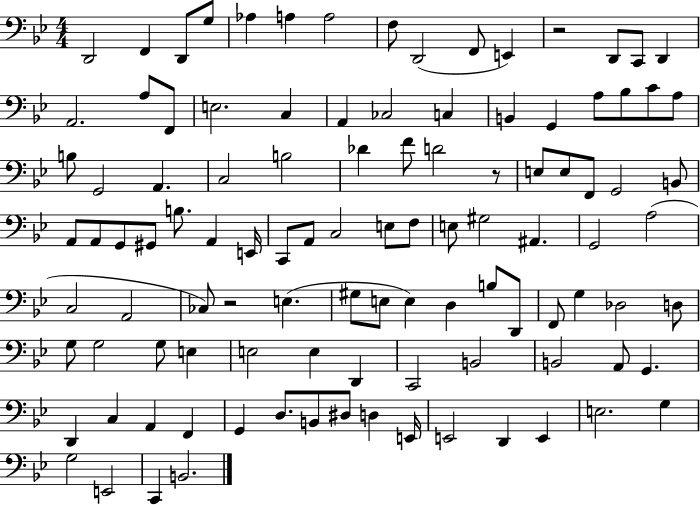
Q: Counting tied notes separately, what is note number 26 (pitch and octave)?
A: Bb3